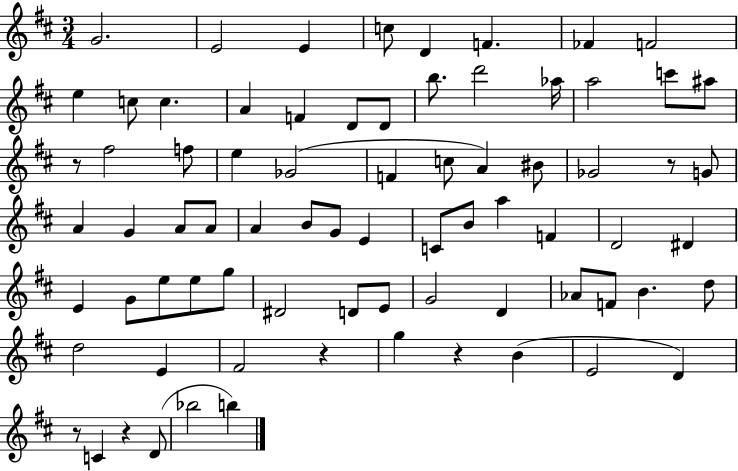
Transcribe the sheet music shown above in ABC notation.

X:1
T:
M:3/4
L:1/8
K:D
G6 | E4 E2 | =c D2 =F3 | _F2 =F4 |
e2 =c =c3 | A2 =F2 D D | b3/2 d'4 _a/2 | a4 =c' ^a |
z f4 =f | e2 (_G4 | =F2 =c A2) ^B | _G4 z =G |
A2 G2 A A | A2 B G E2 | =C B a2 =F2 | D4 ^D2 |
E2 G e e g | ^D4 =D E | G4 D2 | _A =F B3 d |
d4 E2 | F4 z2 | g2 z2 (B2 | E4 D2) |
z =C2 z2 (D | _b4 =b2) |]